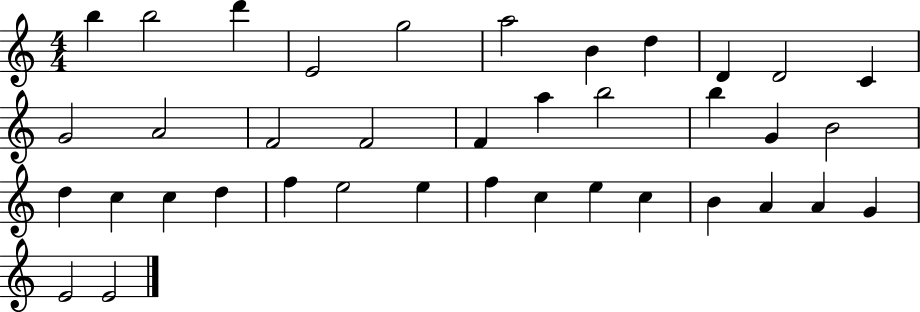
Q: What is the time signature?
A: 4/4